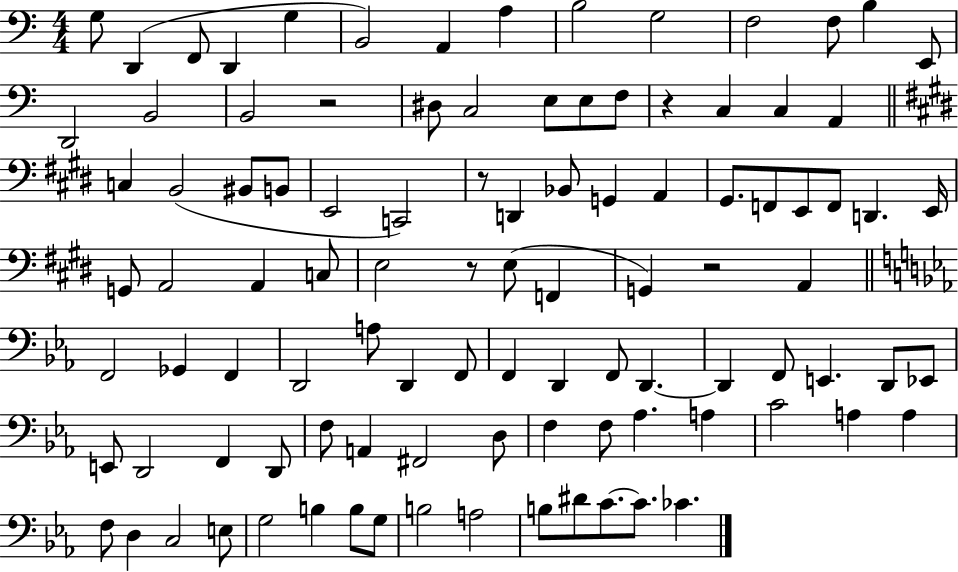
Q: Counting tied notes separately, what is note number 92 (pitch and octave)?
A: B3